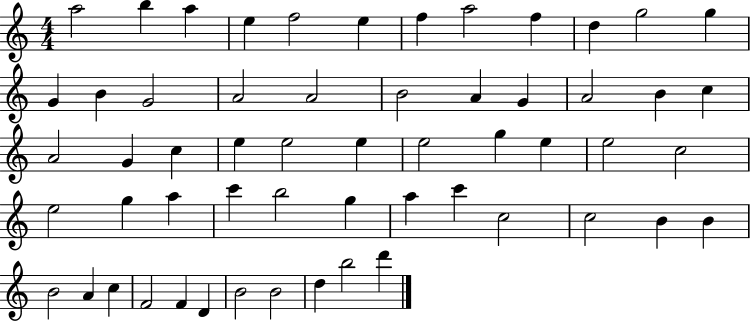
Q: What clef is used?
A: treble